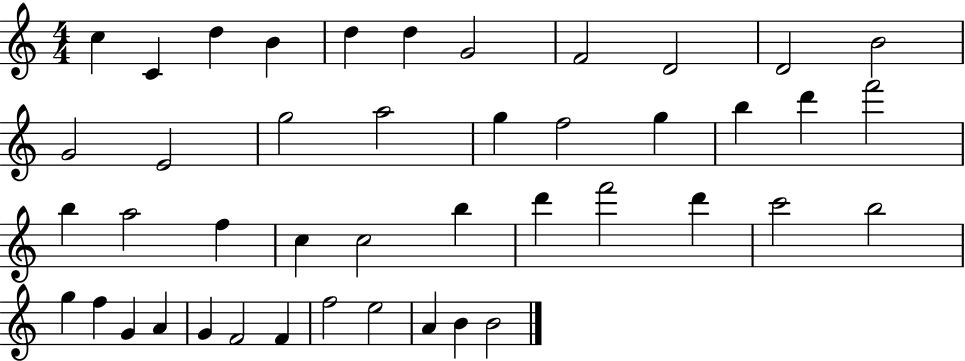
C5/q C4/q D5/q B4/q D5/q D5/q G4/h F4/h D4/h D4/h B4/h G4/h E4/h G5/h A5/h G5/q F5/h G5/q B5/q D6/q F6/h B5/q A5/h F5/q C5/q C5/h B5/q D6/q F6/h D6/q C6/h B5/h G5/q F5/q G4/q A4/q G4/q F4/h F4/q F5/h E5/h A4/q B4/q B4/h